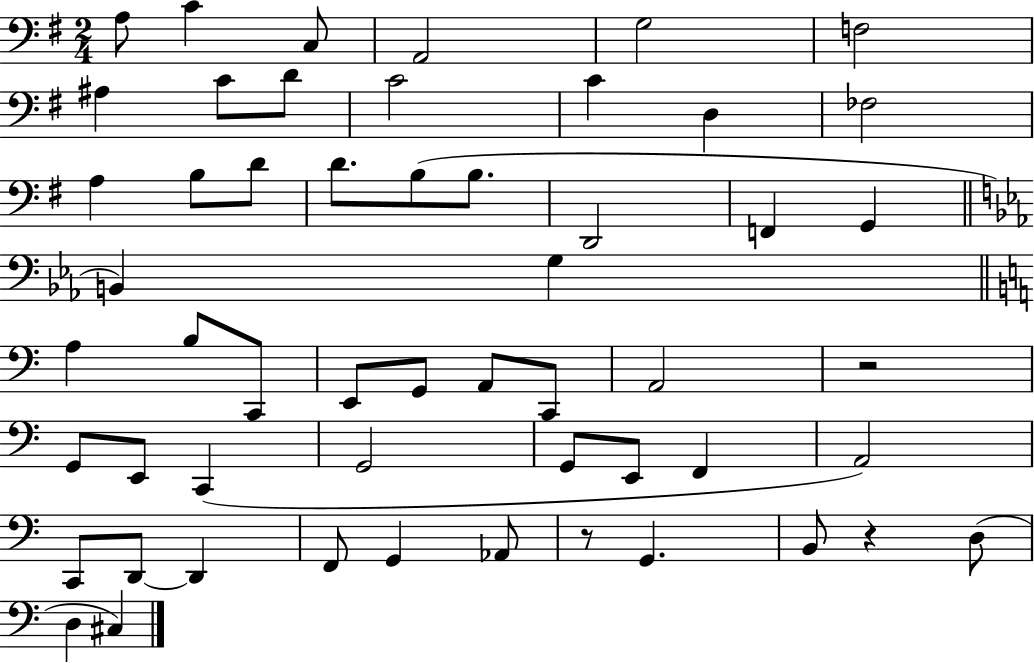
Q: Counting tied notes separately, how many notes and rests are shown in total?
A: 54